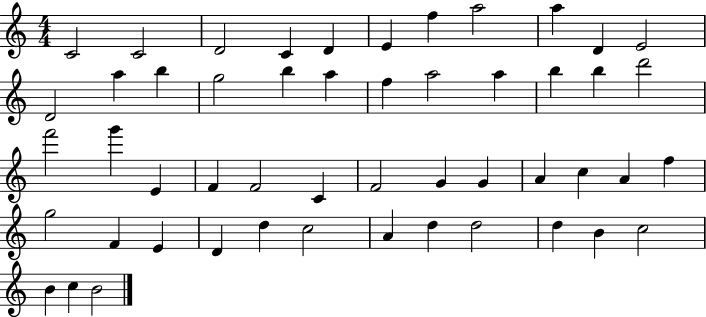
{
  \clef treble
  \numericTimeSignature
  \time 4/4
  \key c \major
  c'2 c'2 | d'2 c'4 d'4 | e'4 f''4 a''2 | a''4 d'4 e'2 | \break d'2 a''4 b''4 | g''2 b''4 a''4 | f''4 a''2 a''4 | b''4 b''4 d'''2 | \break f'''2 g'''4 e'4 | f'4 f'2 c'4 | f'2 g'4 g'4 | a'4 c''4 a'4 f''4 | \break g''2 f'4 e'4 | d'4 d''4 c''2 | a'4 d''4 d''2 | d''4 b'4 c''2 | \break b'4 c''4 b'2 | \bar "|."
}